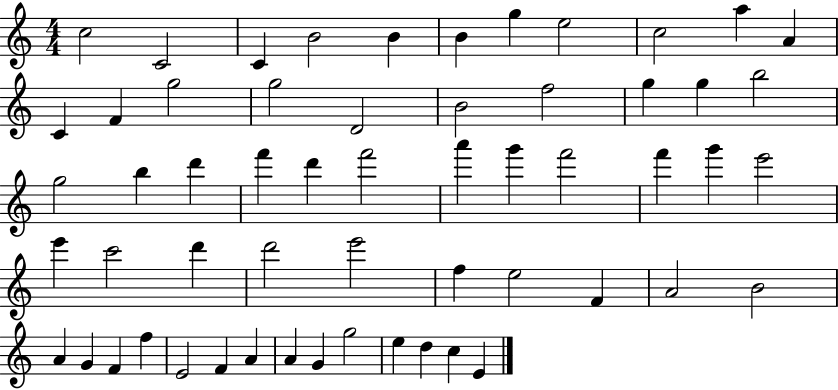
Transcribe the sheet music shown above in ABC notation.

X:1
T:
M:4/4
L:1/8
K:C
c4 C4 | C2 B4 B2 | B2 g2 e4 | c4 a2 A2 |
C2 F2 g4 | g4 D4 | B4 f4 | g2 g2 b4 |
g4 b2 d'2 | f'2 d'2 f'4 | a'2 g'2 f'4 | f'2 g'2 e'4 |
e'2 c'4 d'2 | d'4 e'4 | f2 e4 F2 | A4 B4 |
A2 G2 F2 f2 | E4 F2 A2 | A2 G2 g4 | e2 d2 c2 E2 |]